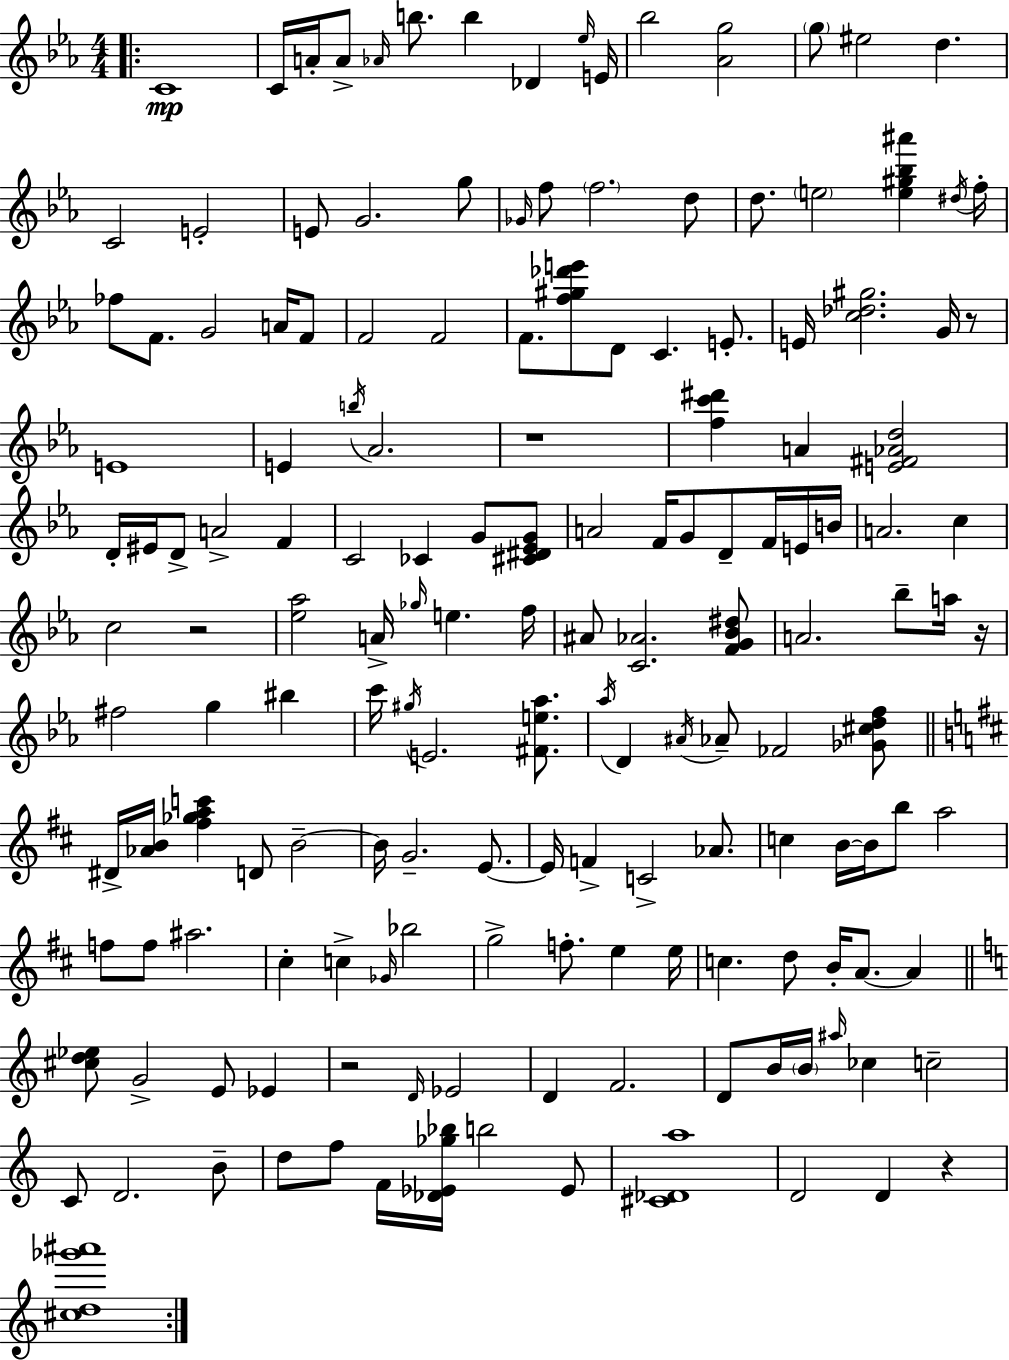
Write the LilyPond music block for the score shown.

{
  \clef treble
  \numericTimeSignature
  \time 4/4
  \key ees \major
  \repeat volta 2 { \bar ".|:" c'1\mp | c'16 a'16-. a'8-> \grace { aes'16 } b''8. b''4 des'4 \grace { ees''16 } e'16 | bes''2 <aes' g''>2 | \parenthesize g''8 eis''2 d''4. | \break c'2 e'2-. | e'8 g'2. g''8 | \grace { ges'16 } f''8 \parenthesize f''2. d''8 | d''8. \parenthesize e''2 <e'' gis'' bes'' ais'''>4 \acciaccatura { dis''16 } f''16-. | \break fes''8 f'8. g'2 a'16 f'8 | f'2 f'2 | f'8. <f'' gis'' des''' e'''>8 d'8 c'4. e'8.-. | e'16 <c'' des'' gis''>2. g'16 r8 | \break e'1 | e'4 \acciaccatura { b''16 } aes'2. | r1 | <f'' c''' dis'''>4 a'4 <e' fis' aes' d''>2 | \break d'16-. eis'16 d'8-> a'2-> f'4 | c'2 ces'4 g'8 <cis' dis' ees' g'>8 | a'2 f'16 g'8 d'8-- f'16 e'16 b'16 | a'2. c''4 | \break c''2 r2 | <ees'' aes''>2 a'16-> \grace { ges''16 } e''4. f''16 | ais'8 <c' aes'>2. <f' g' bes' dis''>8 | a'2. bes''8-- a''16 r16 | \break fis''2 g''4 bis''4 | c'''16 \acciaccatura { gis''16 } e'2. <fis' e'' aes''>8. | \acciaccatura { aes''16 } d'4 \acciaccatura { ais'16 } aes'8-- fes'2 <ges' cis'' d'' f''>8 | \bar "||" \break \key b \minor dis'16-> <aes' b'>16 <fis'' ges'' a'' c'''>4 d'8 b'2--~ | b'16 g'2.-- e'8.~ | e'16 f'4-> c'2-> aes'8. | c''4 b'16~ b'16 b''8 a''2 | \break f''8 f''8 ais''2. | cis''4-. c''4-> \grace { ges'16 } bes''2 | g''2-> f''8.-. e''4 e''16 | c''4. d''8 b'16-. a'8.~ a'4 | \break \bar "||" \break \key c \major <cis'' d'' ees''>8 g'2-> e'8 ees'4 | r2 \grace { d'16 } ees'2 | d'4 f'2. | d'8 b'16 \parenthesize b'16 \grace { ais''16 } ces''4 c''2-- | \break c'8 d'2. b'8-- | d''8 f''8 f'16 <des' ees' ges'' bes''>16 b''2 ees'8 | <cis' des' a''>1 | d'2 d'4 r4 | \break <cis'' d'' ges''' ais'''>1 | }
}